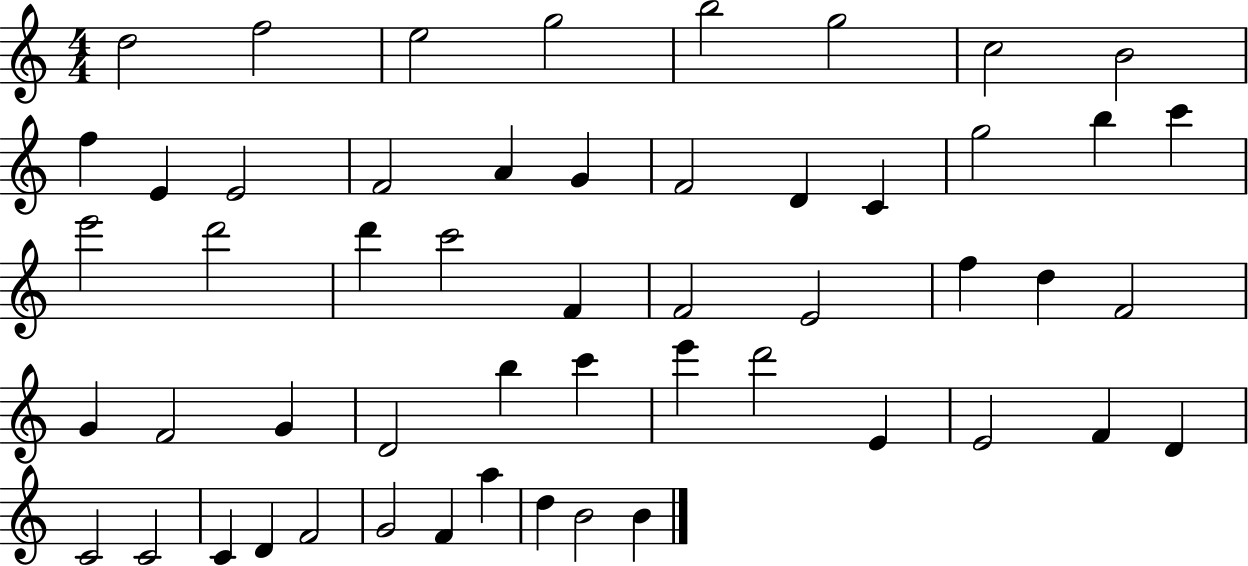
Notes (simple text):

D5/h F5/h E5/h G5/h B5/h G5/h C5/h B4/h F5/q E4/q E4/h F4/h A4/q G4/q F4/h D4/q C4/q G5/h B5/q C6/q E6/h D6/h D6/q C6/h F4/q F4/h E4/h F5/q D5/q F4/h G4/q F4/h G4/q D4/h B5/q C6/q E6/q D6/h E4/q E4/h F4/q D4/q C4/h C4/h C4/q D4/q F4/h G4/h F4/q A5/q D5/q B4/h B4/q